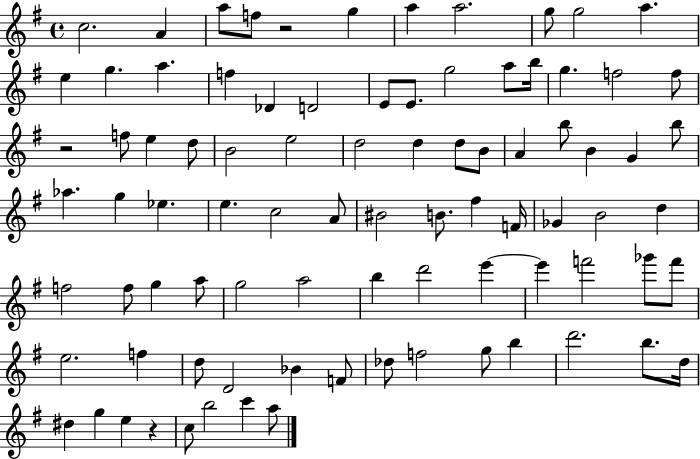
C5/h. A4/q A5/e F5/e R/h G5/q A5/q A5/h. G5/e G5/h A5/q. E5/q G5/q. A5/q. F5/q Db4/q D4/h E4/e E4/e. G5/h A5/e B5/s G5/q. F5/h F5/e R/h F5/e E5/q D5/e B4/h E5/h D5/h D5/q D5/e B4/e A4/q B5/e B4/q G4/q B5/e Ab5/q. G5/q Eb5/q. E5/q. C5/h A4/e B#4/h B4/e. F#5/q F4/s Gb4/q B4/h D5/q F5/h F5/e G5/q A5/e G5/h A5/h B5/q D6/h E6/q E6/q F6/h Gb6/e F6/e E5/h. F5/q D5/e D4/h Bb4/q F4/e Db5/e F5/h G5/e B5/q D6/h. B5/e. D5/s D#5/q G5/q E5/q R/q C5/e B5/h C6/q A5/e